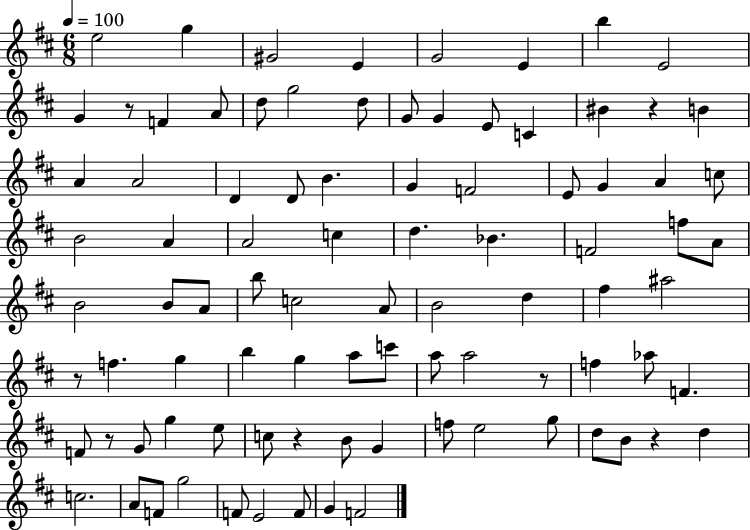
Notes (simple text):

E5/h G5/q G#4/h E4/q G4/h E4/q B5/q E4/h G4/q R/e F4/q A4/e D5/e G5/h D5/e G4/e G4/q E4/e C4/q B#4/q R/q B4/q A4/q A4/h D4/q D4/e B4/q. G4/q F4/h E4/e G4/q A4/q C5/e B4/h A4/q A4/h C5/q D5/q. Bb4/q. F4/h F5/e A4/e B4/h B4/e A4/e B5/e C5/h A4/e B4/h D5/q F#5/q A#5/h R/e F5/q. G5/q B5/q G5/q A5/e C6/e A5/e A5/h R/e F5/q Ab5/e F4/q. F4/e R/e G4/e G5/q E5/e C5/e R/q B4/e G4/q F5/e E5/h G5/e D5/e B4/e R/q D5/q C5/h. A4/e F4/e G5/h F4/e E4/h F4/e G4/q F4/h